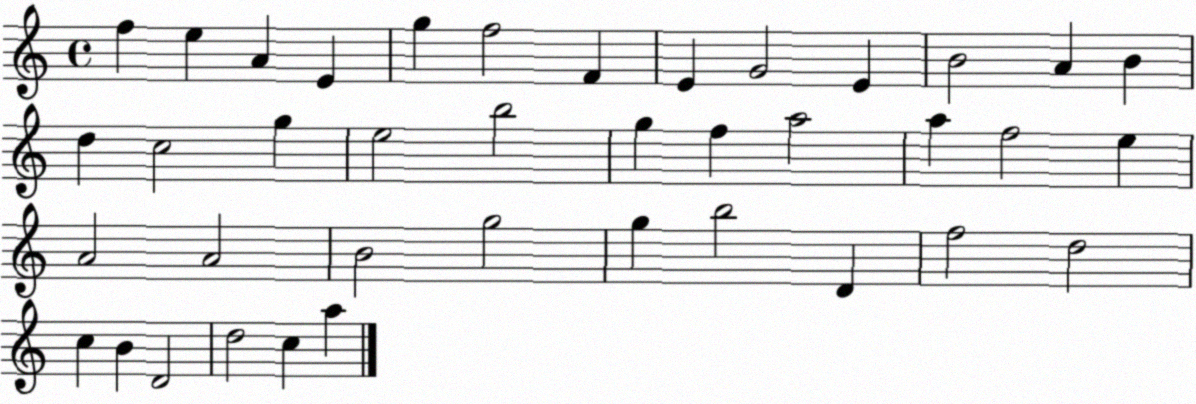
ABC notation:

X:1
T:
M:C
L:1/8
K:C
f2 e2 A2 E2 | g2 f4 F2 | E2 G4 E2 | B4 A2 B2 |
d2 c4 g2 | e4 b4 | g2 f2 a4 | a2 f4 e2 |
A4 A4 | B4 g4 | g2 b4 D2 | f4 d4 |
c2 B2 D4 | d4 c2 a2 |]